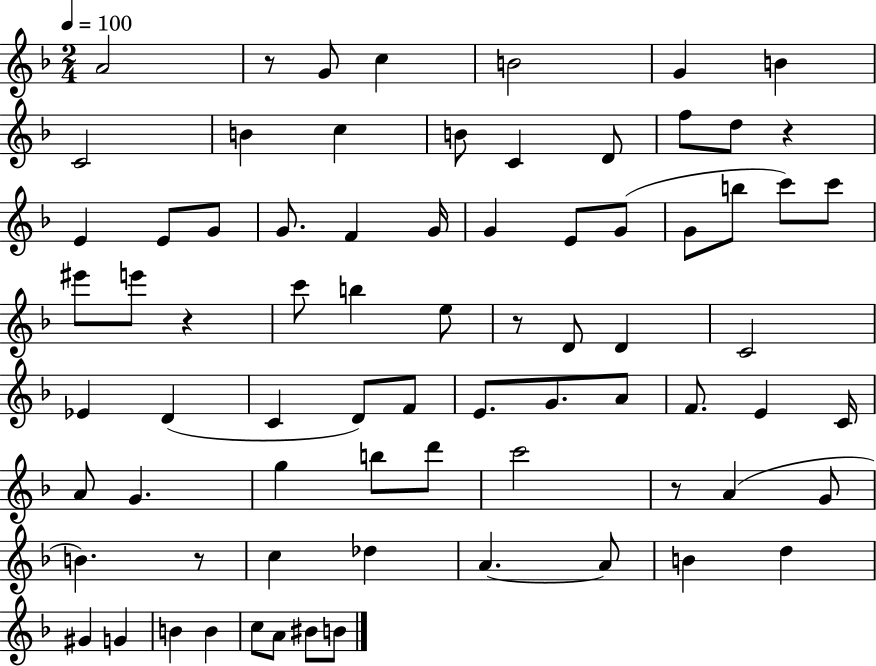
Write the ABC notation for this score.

X:1
T:
M:2/4
L:1/8
Q:1/4=100
K:F
A4 | z G c2 | =B4 | G2 =B2 |
C4 | =B2 c2 | =B C2 D | f d z2 |
E2 E G | G3/2 F2 G/2 | G2 E (G | G =b c') c' |
^e' =e' z2 | c' =b2 e | z D D2 | C4 |
_E2 (D2 | C2 D) F | E3/2 G3/2 A | F3/2 E2 C/2 |
A G3 | g2 =b d' | c'4 | z (A2 G |
=B3) z | c2 _d2 | A3- A | =B2 d2 |
^G2 =G2 | =B2 =B2 | c A ^B =B |]